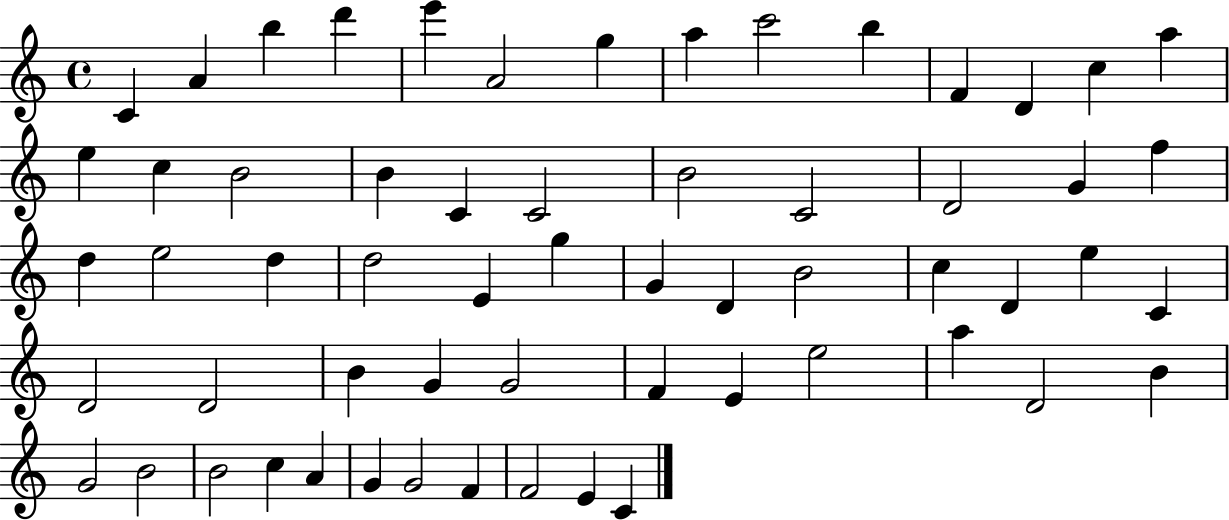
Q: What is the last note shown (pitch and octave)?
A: C4